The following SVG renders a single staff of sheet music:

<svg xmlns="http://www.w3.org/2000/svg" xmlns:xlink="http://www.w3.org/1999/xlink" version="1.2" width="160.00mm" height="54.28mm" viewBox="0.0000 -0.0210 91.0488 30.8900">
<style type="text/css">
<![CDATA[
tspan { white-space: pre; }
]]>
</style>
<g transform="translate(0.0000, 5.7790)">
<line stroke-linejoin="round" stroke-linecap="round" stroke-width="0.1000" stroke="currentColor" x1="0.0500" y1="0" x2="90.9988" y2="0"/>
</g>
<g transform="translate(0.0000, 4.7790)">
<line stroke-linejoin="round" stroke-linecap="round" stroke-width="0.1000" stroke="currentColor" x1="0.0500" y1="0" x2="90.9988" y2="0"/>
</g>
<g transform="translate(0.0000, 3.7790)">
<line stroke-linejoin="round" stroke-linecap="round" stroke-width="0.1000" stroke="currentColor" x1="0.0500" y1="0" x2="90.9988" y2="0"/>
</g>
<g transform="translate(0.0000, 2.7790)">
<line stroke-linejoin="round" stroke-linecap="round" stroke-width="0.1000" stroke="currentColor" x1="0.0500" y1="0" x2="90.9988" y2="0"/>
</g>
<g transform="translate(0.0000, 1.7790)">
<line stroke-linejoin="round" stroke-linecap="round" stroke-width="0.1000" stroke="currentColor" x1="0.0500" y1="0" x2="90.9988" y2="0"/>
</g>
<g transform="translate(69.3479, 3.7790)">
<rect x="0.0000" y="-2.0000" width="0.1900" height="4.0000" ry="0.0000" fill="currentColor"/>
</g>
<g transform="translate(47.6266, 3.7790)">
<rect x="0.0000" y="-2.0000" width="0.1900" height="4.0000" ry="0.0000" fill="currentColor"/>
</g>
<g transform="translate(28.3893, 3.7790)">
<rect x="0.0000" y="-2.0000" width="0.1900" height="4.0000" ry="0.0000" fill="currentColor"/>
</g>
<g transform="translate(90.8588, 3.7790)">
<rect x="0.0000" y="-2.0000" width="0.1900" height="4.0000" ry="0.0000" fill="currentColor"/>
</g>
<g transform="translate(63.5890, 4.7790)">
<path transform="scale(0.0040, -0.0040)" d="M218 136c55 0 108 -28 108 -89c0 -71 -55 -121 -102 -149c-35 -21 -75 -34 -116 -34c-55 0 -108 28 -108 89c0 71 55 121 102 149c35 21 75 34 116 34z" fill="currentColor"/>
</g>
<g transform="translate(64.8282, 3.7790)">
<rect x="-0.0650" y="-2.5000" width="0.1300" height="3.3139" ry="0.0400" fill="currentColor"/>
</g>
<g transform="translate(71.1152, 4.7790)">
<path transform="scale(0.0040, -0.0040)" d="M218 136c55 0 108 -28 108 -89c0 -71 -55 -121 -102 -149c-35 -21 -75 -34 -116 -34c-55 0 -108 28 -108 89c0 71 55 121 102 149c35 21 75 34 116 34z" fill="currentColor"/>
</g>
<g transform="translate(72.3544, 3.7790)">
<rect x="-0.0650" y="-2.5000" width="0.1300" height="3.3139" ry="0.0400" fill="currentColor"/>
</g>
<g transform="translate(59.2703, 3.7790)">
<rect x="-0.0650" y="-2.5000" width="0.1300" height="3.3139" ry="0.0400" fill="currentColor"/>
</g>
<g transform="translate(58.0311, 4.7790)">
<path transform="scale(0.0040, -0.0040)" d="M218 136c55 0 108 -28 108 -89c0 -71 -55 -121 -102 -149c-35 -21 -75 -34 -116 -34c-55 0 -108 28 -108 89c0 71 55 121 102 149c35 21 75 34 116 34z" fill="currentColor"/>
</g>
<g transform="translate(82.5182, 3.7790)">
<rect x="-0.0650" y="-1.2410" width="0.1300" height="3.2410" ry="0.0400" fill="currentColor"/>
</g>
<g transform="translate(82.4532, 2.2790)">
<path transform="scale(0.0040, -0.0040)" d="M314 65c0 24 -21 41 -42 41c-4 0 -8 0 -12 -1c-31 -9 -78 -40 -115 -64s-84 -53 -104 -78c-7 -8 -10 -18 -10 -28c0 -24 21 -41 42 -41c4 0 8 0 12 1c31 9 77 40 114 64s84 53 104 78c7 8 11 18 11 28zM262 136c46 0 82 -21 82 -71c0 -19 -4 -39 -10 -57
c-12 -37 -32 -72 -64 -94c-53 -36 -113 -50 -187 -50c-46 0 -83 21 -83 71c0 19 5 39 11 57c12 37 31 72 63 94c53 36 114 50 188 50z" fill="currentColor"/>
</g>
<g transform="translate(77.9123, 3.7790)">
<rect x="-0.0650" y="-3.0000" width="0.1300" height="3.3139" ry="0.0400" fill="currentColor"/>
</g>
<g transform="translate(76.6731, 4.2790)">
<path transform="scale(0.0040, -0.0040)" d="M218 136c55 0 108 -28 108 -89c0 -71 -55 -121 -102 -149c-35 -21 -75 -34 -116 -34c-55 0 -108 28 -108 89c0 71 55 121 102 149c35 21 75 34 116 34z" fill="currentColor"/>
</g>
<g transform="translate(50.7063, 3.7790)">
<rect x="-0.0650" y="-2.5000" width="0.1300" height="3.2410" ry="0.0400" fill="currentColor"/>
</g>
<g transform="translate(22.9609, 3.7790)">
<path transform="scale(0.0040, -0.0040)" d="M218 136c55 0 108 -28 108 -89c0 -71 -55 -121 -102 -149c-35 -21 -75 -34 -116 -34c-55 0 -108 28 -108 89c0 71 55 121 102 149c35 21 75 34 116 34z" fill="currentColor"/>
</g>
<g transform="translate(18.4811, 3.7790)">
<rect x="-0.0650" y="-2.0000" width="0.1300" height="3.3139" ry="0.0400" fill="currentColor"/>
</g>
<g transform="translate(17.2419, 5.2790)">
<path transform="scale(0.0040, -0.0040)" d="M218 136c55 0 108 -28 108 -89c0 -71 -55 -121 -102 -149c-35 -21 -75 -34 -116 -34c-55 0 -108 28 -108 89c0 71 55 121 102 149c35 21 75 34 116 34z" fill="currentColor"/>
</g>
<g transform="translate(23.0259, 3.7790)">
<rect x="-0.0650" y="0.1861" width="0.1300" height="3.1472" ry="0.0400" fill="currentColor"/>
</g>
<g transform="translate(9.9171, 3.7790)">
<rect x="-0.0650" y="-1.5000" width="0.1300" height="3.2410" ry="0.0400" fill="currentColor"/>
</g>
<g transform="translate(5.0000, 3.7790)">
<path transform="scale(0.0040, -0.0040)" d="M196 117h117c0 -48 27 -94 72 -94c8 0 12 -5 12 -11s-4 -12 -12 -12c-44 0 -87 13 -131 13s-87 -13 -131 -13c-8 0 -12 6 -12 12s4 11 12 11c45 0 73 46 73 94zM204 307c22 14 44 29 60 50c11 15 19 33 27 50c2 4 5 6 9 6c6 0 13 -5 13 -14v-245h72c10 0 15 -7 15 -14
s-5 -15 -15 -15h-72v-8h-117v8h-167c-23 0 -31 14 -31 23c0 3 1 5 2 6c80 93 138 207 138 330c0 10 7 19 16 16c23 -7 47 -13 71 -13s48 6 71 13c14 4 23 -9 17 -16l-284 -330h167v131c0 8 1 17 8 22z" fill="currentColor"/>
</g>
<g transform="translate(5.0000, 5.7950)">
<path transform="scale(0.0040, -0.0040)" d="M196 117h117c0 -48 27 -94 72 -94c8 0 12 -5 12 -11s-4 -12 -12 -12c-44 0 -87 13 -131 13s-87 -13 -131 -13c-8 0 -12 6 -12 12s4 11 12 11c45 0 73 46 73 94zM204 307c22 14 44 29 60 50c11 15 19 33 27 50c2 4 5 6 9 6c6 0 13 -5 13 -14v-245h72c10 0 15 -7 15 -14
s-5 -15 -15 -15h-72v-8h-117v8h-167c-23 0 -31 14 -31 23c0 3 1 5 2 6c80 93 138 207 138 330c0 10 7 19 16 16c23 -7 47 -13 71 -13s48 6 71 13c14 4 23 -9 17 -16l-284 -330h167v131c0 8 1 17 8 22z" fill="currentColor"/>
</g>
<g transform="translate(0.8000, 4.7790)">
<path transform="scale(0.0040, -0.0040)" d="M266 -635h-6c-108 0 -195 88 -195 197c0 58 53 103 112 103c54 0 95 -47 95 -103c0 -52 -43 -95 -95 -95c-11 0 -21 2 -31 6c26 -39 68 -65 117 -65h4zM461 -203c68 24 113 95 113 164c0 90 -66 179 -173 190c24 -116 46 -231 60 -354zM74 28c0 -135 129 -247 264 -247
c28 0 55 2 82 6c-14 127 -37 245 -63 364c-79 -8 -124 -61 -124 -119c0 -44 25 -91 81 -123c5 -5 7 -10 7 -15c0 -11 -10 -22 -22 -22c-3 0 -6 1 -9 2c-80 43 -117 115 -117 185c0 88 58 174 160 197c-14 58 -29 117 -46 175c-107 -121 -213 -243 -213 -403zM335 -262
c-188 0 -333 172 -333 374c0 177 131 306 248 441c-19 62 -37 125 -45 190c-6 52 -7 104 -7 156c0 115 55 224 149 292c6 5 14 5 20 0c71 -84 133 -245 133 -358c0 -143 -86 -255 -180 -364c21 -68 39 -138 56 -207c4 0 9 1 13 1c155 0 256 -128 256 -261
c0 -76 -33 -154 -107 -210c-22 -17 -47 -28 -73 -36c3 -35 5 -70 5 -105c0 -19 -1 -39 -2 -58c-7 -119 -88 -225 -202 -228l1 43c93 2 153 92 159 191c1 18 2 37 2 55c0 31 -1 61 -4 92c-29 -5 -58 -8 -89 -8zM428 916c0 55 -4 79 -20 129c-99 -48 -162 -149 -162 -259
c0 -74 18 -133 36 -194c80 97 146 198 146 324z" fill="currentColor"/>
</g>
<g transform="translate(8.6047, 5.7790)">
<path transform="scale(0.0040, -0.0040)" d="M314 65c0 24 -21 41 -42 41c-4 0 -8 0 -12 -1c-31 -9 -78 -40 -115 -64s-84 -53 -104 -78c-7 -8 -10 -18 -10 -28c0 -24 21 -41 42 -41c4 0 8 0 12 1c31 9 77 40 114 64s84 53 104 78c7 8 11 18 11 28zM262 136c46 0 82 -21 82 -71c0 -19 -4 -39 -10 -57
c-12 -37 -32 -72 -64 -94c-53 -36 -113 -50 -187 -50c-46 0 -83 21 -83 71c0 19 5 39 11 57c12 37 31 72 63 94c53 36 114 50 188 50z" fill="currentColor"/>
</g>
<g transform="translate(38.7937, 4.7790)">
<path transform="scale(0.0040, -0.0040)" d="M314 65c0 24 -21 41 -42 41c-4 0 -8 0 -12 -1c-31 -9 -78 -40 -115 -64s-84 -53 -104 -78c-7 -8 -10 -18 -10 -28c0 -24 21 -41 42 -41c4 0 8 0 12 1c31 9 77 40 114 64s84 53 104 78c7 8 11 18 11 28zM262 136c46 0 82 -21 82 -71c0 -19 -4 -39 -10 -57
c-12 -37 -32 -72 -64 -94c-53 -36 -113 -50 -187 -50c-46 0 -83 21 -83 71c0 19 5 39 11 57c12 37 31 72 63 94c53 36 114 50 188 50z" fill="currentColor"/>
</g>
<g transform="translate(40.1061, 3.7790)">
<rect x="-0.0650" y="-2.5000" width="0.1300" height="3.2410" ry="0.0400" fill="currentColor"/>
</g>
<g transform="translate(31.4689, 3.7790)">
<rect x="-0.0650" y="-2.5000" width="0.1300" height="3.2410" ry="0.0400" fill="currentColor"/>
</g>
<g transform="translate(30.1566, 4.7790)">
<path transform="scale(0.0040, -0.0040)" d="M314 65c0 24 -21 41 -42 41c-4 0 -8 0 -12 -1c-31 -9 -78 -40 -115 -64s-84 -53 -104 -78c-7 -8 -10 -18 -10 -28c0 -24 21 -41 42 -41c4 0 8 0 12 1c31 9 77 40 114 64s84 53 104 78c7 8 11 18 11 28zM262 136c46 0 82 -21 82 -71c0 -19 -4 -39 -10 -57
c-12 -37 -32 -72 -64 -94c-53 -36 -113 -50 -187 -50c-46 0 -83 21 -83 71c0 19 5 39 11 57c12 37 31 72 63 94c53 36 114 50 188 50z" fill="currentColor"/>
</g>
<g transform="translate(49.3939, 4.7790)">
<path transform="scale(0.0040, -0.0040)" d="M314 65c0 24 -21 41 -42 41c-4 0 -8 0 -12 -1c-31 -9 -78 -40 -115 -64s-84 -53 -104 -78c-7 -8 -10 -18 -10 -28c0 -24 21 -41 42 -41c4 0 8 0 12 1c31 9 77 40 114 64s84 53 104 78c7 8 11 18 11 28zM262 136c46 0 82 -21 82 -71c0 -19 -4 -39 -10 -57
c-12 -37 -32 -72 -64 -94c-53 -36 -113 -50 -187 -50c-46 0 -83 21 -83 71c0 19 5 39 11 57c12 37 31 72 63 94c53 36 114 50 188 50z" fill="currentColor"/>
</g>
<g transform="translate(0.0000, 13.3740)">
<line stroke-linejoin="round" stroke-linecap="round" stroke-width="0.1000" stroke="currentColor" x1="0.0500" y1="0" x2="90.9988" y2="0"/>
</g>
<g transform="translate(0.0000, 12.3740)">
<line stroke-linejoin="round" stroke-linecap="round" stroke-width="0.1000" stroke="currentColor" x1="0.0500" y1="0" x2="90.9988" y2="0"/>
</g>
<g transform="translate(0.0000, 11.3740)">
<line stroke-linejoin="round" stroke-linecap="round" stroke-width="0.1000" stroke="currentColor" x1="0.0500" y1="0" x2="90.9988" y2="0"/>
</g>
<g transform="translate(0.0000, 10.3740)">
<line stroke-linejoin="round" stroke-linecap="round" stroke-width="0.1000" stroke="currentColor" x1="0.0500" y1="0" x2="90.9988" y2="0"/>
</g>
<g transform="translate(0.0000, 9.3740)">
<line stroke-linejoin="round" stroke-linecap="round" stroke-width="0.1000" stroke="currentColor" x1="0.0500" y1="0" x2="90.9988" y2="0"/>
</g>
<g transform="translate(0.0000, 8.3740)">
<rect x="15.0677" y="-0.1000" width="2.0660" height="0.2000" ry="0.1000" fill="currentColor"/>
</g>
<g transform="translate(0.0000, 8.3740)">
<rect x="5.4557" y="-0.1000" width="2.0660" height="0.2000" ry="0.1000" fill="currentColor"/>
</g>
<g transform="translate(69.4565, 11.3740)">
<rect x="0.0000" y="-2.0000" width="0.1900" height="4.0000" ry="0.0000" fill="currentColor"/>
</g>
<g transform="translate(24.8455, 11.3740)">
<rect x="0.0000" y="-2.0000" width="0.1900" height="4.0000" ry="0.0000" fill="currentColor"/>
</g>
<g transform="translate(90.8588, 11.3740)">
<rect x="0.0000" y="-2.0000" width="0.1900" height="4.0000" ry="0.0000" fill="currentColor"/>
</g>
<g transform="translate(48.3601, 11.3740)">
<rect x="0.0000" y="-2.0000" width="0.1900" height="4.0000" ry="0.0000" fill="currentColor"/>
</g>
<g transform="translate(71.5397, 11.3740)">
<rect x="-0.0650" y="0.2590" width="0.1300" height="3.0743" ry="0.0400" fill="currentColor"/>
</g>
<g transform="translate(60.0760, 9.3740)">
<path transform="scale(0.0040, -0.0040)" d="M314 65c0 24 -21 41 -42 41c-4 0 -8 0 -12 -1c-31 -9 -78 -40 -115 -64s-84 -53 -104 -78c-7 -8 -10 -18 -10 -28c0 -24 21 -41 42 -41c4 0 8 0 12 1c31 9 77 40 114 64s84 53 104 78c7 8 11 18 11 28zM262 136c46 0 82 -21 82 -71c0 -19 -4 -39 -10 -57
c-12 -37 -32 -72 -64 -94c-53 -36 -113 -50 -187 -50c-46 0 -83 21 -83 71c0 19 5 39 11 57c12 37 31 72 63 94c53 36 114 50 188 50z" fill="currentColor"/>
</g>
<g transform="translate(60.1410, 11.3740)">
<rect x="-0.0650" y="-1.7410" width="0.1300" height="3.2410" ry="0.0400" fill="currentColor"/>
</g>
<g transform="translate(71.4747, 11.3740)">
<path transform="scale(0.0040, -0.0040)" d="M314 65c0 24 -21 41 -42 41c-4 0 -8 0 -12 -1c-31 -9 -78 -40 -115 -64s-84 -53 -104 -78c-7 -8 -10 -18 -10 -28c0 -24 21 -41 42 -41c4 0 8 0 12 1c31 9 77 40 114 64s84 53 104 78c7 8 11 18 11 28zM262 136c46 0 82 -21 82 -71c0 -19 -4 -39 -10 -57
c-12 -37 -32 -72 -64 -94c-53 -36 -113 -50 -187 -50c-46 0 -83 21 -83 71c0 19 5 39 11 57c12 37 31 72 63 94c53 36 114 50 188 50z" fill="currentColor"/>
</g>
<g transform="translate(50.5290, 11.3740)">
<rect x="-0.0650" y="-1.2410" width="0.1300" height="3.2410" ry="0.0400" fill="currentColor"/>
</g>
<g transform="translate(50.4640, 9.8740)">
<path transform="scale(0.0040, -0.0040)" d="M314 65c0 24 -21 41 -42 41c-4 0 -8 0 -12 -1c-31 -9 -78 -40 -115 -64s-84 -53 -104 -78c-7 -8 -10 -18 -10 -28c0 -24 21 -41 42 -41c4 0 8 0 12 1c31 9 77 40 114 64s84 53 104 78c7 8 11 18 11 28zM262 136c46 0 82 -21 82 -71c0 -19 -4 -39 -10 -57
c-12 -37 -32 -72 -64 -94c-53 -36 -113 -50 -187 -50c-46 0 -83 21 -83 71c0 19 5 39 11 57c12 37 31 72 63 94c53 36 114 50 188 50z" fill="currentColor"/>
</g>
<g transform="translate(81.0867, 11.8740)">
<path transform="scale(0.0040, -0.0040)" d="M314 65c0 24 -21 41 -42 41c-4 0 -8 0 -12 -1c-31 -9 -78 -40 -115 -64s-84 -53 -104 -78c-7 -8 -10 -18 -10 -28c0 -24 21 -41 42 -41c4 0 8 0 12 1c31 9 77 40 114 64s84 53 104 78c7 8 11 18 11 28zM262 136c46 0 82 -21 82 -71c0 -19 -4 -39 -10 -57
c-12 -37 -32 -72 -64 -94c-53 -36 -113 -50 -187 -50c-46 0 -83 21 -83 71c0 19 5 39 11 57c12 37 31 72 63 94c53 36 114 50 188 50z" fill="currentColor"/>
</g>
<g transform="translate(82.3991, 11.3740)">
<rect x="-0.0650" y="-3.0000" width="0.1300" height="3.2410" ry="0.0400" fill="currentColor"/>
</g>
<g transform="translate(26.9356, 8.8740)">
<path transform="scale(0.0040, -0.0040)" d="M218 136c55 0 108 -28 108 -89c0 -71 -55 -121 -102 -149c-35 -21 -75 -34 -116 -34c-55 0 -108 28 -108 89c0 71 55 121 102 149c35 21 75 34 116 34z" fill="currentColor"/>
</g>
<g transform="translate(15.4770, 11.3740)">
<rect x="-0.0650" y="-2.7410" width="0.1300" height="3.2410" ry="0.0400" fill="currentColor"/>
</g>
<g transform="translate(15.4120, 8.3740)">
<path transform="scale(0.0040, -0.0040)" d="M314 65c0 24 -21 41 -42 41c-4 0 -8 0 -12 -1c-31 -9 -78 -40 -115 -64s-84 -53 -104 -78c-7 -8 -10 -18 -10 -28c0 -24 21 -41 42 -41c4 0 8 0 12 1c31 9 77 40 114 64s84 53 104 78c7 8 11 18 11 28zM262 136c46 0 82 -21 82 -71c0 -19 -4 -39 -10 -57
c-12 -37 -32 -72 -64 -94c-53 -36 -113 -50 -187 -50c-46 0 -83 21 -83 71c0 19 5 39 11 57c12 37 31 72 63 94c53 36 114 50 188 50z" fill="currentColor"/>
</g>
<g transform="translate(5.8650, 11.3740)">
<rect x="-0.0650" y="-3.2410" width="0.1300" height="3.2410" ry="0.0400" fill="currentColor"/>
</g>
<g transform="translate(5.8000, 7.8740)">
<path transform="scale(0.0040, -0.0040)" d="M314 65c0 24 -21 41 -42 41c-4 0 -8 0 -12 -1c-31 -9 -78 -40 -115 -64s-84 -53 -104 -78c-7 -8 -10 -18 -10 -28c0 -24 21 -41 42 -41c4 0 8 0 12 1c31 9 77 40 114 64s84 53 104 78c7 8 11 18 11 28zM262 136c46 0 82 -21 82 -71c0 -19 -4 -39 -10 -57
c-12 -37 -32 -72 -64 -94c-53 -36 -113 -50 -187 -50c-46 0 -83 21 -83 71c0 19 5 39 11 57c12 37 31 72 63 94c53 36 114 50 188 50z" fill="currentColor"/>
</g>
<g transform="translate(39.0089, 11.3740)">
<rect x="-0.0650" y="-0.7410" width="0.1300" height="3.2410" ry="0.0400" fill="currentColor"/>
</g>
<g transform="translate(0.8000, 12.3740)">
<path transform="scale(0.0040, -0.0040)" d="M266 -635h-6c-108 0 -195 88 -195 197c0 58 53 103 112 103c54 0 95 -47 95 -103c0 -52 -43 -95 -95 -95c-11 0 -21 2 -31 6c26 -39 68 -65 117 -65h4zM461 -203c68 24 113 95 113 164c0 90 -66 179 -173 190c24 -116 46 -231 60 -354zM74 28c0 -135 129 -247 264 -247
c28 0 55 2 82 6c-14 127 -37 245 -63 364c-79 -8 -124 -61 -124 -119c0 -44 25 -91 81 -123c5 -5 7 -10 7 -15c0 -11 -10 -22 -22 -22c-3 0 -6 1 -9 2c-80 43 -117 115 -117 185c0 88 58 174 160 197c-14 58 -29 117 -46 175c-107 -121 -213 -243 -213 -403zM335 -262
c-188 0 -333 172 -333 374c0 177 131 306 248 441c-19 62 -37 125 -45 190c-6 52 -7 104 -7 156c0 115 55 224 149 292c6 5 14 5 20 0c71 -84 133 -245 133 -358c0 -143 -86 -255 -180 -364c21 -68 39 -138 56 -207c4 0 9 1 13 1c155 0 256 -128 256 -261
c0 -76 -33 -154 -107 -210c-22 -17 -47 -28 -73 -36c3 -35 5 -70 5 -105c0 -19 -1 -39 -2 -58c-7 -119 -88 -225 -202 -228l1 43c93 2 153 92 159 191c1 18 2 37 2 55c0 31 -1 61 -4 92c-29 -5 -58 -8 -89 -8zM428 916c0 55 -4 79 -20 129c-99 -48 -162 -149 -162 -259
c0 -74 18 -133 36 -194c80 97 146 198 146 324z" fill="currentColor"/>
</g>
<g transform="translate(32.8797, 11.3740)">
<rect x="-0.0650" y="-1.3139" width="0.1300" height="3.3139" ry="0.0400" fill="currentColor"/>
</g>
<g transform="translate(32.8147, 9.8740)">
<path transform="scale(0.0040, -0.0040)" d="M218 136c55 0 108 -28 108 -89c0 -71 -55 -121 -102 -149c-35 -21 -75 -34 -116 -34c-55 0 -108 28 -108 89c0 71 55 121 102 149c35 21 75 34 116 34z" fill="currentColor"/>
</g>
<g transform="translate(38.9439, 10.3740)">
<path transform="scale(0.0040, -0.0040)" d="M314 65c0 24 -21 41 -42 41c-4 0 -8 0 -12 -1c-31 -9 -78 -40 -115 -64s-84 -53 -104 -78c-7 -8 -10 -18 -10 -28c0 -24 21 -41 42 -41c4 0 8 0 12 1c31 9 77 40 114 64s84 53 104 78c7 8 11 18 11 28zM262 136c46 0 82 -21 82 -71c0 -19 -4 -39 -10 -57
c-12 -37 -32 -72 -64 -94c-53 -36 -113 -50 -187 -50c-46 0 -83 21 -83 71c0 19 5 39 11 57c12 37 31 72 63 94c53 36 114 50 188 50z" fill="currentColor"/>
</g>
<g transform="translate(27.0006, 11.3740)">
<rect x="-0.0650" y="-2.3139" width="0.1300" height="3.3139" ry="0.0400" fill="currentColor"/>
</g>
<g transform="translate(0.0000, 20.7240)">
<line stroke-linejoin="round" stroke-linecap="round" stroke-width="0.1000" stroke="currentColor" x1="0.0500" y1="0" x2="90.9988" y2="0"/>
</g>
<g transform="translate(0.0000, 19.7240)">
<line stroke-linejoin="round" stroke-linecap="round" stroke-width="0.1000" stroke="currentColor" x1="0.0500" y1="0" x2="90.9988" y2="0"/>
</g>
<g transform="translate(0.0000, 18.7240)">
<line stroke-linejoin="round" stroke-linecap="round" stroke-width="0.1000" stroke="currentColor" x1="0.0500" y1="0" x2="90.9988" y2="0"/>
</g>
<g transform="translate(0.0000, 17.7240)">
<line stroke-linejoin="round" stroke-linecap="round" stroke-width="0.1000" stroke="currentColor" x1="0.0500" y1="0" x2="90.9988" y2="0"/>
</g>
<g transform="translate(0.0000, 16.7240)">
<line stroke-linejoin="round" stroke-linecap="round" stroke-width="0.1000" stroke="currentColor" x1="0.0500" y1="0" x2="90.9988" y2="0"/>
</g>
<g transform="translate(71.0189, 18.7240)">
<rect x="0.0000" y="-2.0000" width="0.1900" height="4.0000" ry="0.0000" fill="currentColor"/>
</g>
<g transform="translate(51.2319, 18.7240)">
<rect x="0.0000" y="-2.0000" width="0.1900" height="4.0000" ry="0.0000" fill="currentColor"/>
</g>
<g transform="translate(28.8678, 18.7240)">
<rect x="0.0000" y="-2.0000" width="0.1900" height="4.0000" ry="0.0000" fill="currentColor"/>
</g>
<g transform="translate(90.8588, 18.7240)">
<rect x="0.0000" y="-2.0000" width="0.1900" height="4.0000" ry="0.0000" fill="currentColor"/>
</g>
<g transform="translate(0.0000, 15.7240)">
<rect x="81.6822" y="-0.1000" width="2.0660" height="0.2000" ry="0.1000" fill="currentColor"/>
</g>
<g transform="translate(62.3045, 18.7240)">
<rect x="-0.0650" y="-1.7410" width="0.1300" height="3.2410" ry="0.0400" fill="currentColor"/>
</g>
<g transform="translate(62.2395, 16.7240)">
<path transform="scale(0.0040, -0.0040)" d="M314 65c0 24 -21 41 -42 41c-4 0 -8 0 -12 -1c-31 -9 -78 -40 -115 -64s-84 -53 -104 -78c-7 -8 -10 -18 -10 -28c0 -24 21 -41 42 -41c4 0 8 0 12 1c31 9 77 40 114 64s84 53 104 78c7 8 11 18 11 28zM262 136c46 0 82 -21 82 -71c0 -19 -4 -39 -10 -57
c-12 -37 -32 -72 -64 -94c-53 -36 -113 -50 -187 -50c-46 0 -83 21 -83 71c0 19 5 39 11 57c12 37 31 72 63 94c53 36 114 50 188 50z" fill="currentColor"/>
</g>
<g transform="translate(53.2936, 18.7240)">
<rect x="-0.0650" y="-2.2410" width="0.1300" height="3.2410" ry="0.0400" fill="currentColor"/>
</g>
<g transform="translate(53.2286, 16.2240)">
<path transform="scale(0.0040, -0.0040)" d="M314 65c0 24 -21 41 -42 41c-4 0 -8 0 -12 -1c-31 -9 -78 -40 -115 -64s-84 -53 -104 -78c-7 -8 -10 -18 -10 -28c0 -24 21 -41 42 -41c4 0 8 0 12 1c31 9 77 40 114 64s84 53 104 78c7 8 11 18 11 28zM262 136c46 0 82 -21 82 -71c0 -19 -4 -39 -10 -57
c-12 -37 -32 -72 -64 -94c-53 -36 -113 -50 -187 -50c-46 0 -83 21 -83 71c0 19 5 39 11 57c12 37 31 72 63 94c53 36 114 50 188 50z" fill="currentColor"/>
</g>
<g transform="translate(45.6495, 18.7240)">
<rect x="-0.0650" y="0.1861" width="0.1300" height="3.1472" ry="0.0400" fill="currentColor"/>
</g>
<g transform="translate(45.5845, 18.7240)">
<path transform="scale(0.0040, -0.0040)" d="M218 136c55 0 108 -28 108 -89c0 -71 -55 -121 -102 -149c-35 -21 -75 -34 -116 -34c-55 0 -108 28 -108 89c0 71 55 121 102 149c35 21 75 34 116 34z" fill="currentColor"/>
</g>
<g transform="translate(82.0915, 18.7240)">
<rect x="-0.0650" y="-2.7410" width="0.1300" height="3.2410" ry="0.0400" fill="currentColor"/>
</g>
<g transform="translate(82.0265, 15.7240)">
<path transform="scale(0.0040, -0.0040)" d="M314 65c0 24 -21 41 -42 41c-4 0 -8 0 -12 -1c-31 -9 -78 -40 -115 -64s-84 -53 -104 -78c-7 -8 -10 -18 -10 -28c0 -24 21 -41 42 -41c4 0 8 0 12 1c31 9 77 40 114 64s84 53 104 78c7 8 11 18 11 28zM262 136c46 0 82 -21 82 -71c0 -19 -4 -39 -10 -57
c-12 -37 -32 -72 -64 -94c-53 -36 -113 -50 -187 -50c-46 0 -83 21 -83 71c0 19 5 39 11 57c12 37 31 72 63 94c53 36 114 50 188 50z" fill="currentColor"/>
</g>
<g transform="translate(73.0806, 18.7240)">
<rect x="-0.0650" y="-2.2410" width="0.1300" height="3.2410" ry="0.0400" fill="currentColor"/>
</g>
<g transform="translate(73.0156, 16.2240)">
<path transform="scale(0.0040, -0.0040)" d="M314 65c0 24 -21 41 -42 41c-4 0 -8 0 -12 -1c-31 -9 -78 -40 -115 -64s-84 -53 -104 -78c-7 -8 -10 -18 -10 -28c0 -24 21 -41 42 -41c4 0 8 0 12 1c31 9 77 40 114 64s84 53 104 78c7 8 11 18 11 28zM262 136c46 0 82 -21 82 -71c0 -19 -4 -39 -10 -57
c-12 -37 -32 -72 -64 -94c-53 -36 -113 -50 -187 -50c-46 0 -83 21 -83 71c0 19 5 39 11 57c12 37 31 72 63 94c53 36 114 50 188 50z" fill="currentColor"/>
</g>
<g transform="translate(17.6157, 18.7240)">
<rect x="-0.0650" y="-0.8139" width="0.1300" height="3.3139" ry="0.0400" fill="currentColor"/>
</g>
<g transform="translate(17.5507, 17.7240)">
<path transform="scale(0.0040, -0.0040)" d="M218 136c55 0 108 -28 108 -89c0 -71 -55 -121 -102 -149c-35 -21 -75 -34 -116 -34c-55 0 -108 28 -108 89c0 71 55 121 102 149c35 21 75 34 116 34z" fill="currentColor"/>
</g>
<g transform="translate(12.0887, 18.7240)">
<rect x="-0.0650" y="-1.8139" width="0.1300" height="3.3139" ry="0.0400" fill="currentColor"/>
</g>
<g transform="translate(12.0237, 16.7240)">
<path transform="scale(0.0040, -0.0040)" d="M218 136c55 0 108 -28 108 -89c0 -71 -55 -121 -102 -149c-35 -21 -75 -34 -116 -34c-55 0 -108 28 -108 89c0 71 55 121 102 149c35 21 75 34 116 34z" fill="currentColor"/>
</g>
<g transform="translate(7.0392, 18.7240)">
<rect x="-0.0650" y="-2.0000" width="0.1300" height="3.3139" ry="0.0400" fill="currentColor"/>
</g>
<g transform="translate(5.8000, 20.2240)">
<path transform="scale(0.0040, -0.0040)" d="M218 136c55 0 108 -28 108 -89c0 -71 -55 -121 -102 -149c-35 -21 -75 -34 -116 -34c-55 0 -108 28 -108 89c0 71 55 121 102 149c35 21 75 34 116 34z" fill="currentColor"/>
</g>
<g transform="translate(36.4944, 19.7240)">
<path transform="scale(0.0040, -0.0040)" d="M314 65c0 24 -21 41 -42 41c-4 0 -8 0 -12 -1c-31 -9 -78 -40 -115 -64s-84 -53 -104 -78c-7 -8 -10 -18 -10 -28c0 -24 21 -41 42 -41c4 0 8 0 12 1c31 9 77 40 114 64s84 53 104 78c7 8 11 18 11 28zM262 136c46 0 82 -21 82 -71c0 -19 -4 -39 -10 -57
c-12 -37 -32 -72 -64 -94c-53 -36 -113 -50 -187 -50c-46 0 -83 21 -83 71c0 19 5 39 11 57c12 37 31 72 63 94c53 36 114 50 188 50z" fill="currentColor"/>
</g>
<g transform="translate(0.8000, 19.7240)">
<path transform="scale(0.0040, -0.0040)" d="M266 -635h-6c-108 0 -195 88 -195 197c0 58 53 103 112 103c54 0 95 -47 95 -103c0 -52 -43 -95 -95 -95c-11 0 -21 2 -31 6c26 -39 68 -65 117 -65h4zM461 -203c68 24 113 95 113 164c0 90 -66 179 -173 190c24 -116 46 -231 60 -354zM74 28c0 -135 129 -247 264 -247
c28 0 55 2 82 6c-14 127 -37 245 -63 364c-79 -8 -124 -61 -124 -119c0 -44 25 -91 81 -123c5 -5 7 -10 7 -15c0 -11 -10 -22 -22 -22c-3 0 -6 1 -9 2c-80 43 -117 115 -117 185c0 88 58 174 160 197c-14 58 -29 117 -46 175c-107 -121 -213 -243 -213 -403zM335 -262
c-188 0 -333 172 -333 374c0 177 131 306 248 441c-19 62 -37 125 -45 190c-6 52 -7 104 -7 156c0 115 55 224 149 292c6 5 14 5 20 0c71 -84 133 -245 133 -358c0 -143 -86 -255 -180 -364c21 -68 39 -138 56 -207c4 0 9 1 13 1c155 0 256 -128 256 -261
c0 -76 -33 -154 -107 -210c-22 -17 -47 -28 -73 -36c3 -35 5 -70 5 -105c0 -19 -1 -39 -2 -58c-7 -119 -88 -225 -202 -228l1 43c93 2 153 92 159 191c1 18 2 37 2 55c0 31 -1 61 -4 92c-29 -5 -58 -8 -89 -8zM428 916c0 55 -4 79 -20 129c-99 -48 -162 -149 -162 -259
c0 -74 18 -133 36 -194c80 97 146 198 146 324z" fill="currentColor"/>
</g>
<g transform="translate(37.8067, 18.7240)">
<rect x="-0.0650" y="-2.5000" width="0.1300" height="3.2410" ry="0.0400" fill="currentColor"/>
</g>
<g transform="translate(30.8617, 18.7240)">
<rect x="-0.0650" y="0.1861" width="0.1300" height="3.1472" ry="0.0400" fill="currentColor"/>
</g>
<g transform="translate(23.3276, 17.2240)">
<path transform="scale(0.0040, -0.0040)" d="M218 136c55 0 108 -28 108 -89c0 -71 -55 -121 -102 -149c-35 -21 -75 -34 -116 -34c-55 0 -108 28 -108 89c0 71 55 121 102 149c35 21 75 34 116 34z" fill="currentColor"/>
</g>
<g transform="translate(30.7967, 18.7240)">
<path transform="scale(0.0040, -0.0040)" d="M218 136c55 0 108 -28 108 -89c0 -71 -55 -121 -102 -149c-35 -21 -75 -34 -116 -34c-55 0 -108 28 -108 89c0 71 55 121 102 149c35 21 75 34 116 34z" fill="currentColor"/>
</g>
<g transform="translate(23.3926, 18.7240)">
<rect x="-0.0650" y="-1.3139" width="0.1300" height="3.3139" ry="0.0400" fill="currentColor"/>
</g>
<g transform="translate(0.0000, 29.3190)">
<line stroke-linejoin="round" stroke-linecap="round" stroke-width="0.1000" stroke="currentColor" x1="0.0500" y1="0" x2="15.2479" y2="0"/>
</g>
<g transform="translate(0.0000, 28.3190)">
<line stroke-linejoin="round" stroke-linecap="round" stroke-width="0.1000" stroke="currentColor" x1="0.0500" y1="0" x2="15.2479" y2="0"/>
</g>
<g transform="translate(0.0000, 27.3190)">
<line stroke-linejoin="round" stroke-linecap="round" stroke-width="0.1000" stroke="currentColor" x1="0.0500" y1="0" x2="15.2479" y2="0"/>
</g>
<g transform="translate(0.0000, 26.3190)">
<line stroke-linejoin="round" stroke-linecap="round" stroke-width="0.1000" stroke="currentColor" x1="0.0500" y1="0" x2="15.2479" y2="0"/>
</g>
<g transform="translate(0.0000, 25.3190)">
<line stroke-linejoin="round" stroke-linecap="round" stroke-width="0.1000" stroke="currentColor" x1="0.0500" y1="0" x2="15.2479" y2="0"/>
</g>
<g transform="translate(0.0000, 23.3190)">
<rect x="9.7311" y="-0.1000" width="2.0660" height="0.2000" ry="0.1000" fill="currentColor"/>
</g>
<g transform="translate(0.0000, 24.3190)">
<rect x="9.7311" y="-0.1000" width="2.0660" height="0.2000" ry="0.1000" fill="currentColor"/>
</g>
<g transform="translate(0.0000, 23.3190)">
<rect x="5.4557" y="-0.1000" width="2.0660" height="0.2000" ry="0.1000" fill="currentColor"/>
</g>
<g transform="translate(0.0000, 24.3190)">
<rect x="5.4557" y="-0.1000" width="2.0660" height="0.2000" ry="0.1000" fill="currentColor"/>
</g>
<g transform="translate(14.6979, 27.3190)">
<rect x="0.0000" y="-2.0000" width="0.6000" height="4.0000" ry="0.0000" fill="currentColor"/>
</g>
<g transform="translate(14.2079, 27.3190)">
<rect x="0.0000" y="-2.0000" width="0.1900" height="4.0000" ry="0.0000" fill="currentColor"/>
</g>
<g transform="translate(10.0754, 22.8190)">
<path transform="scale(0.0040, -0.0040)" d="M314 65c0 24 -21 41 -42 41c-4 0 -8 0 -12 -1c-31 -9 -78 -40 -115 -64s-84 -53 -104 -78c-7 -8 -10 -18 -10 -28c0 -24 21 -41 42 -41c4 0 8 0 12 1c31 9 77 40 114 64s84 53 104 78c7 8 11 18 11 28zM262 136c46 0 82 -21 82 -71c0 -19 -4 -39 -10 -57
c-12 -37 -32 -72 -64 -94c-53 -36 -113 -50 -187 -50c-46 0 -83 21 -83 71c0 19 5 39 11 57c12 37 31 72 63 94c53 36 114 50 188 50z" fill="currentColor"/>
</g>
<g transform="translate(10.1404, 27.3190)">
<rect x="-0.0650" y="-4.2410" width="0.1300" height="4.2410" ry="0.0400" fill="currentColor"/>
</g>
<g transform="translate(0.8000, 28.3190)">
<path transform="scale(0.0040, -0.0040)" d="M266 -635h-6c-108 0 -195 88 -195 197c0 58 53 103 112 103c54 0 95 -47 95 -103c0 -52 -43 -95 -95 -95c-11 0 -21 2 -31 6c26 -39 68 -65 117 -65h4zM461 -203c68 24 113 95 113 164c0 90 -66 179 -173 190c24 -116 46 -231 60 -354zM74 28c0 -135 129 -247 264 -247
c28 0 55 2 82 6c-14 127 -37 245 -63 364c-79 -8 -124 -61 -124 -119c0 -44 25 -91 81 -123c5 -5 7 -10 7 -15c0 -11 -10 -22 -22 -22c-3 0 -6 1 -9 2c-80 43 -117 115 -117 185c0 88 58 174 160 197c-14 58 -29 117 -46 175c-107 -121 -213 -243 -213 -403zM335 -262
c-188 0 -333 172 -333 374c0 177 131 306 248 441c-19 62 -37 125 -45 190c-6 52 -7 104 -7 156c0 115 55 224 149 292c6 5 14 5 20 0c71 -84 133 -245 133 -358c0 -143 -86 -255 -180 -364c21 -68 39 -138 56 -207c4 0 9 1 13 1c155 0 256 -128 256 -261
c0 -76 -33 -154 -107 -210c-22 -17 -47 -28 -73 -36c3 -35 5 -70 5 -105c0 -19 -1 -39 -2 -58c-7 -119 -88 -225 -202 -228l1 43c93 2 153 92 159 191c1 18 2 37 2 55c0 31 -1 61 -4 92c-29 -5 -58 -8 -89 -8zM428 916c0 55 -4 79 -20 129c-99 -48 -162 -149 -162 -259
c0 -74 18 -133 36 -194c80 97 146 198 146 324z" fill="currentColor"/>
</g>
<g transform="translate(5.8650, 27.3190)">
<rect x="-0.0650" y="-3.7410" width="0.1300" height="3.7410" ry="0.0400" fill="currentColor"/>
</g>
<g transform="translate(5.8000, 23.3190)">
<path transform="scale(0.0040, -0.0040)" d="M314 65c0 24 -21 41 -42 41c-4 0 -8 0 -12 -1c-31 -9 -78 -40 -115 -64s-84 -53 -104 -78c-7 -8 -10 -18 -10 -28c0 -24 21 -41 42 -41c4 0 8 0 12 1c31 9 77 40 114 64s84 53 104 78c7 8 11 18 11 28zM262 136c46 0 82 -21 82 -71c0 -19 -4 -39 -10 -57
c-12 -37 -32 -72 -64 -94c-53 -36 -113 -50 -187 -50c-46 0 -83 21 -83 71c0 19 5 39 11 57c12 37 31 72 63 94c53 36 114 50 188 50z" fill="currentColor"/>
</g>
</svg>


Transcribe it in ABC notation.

X:1
T:
M:4/4
L:1/8
K:C
E4 F2 B2 | G4 G4 | G4 G2 G2 | G2 A2 e4 |
b4 a4 | g2 e2 d4 | e4 f4 | B4 A4 |
F2 f2 d2 e2 | B2 G4 B2 | g4 f4 | g4 a4 |
c'4 d'4 |]